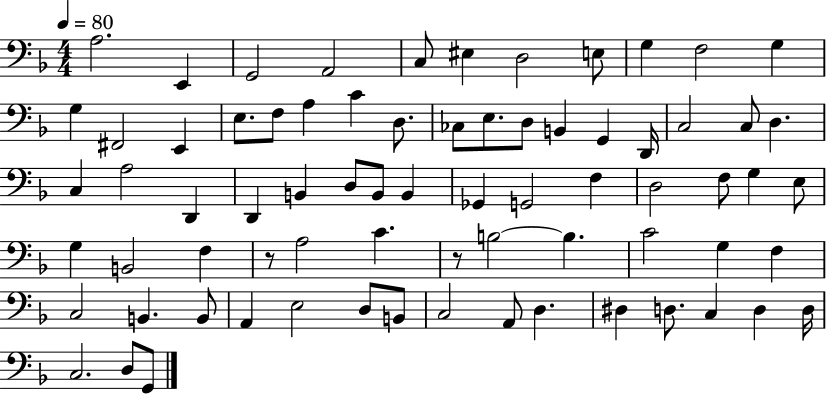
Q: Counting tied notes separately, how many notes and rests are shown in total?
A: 73